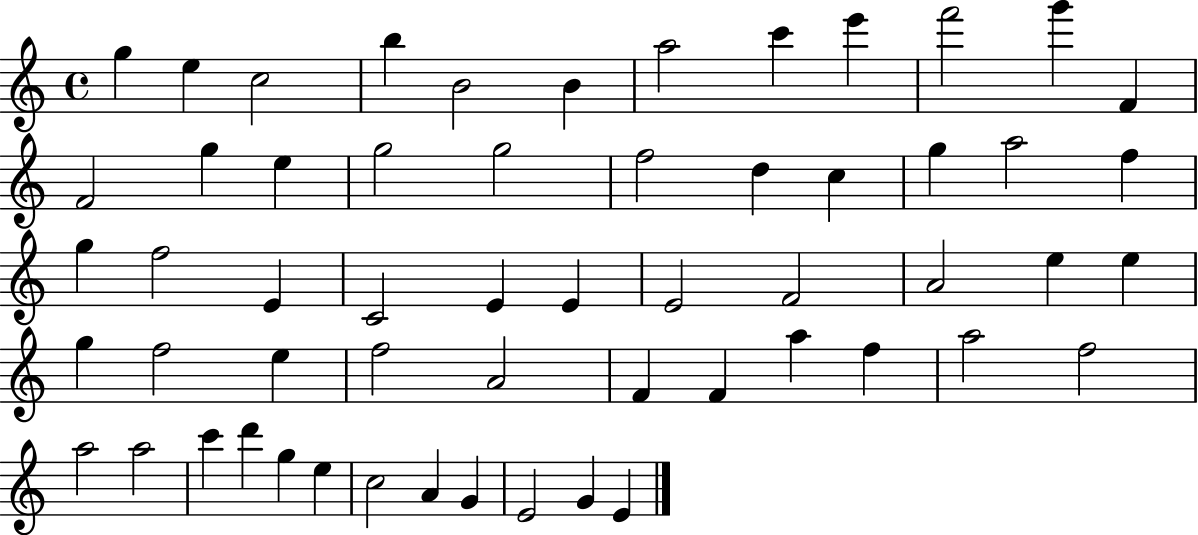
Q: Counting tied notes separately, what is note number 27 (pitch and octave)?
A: C4